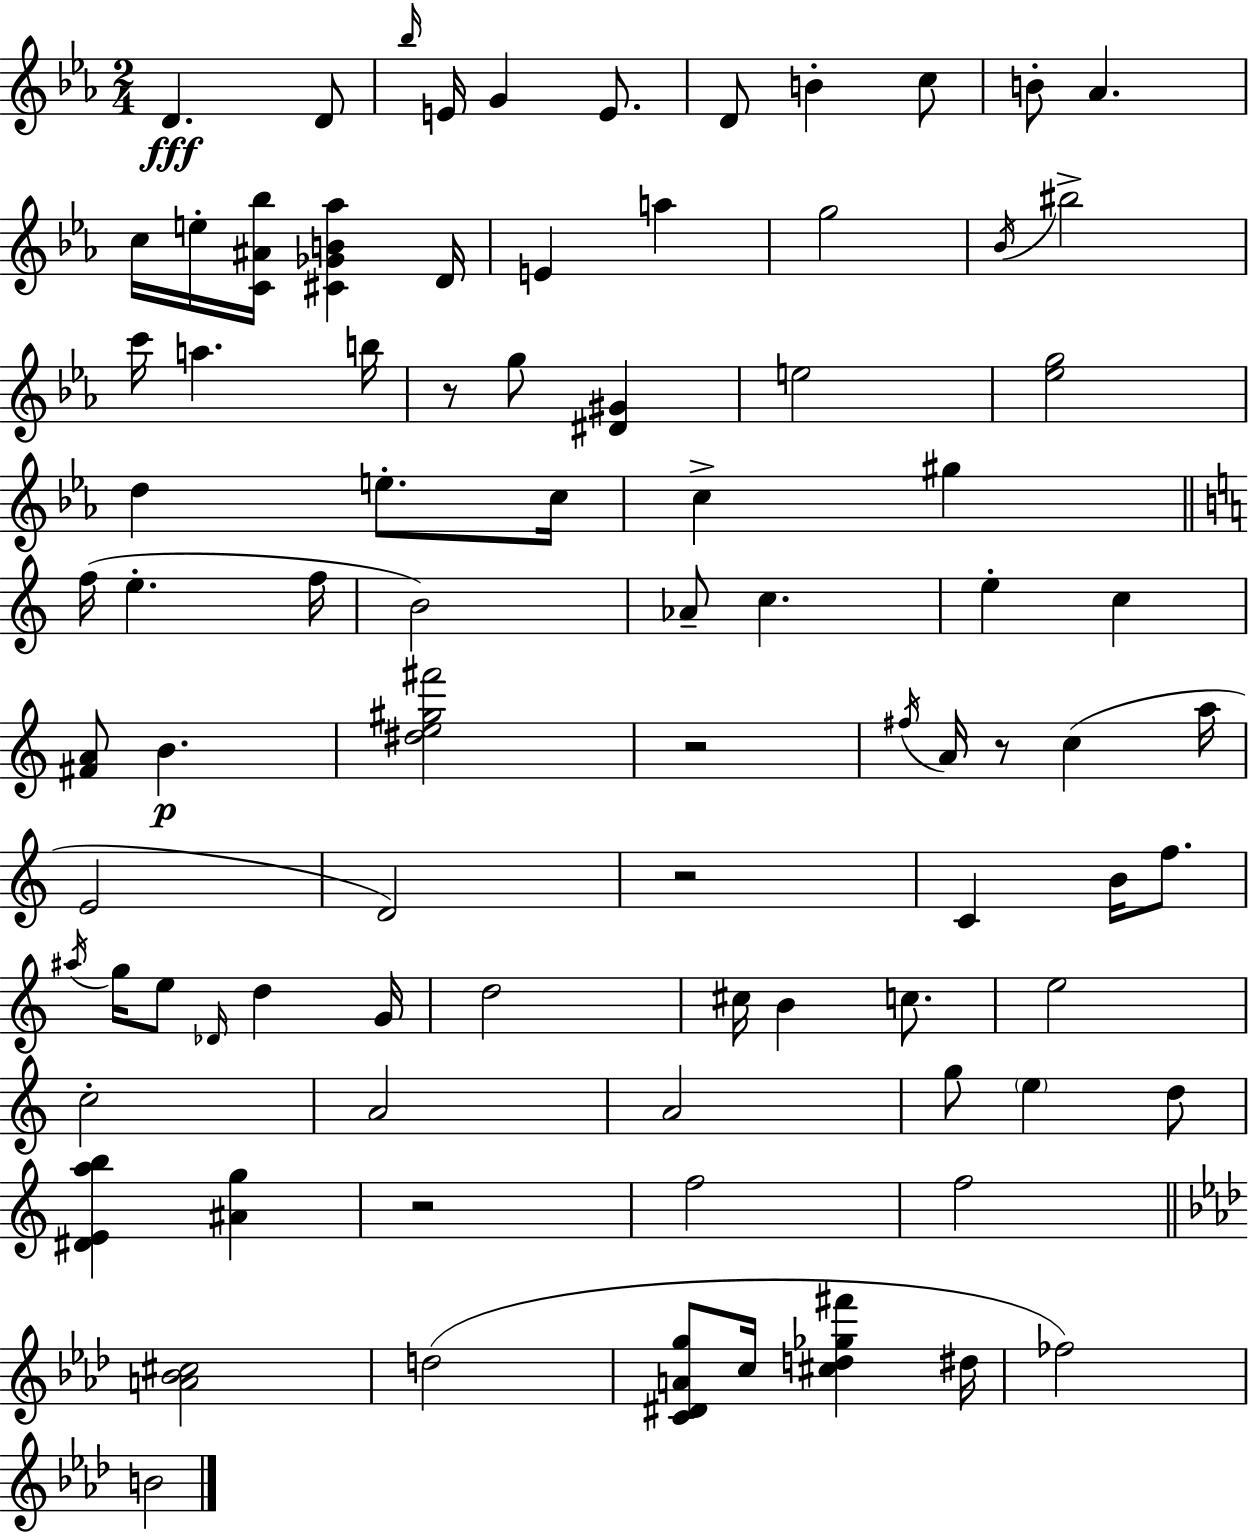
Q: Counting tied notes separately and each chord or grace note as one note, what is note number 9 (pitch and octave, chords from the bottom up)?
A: C5